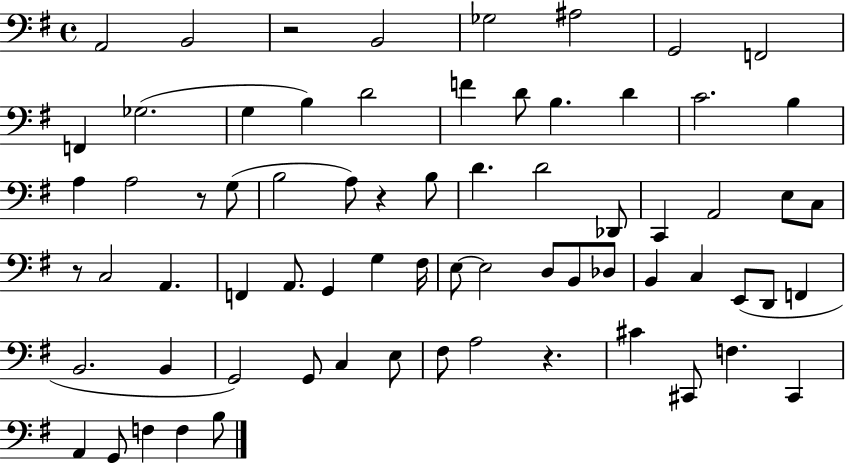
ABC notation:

X:1
T:
M:C
L:1/8
K:G clef=bass
A,,4 B,,4 | z4 B,,4 | _G,4 ^A,4 | G,,4 =F,,4 |
=F,,2 (_G,6 | G,2 B,2) D4 | =F2 D B,3 D2 | C6 B,2 |
A,2 A,4 z (G, | B,4 A,) z2 B, | D3 D4 _D,, | C,,2 A,,4 E, C, |
z C,4 A,,3 | =F,,2 A,,3/2 G,,2 G,2 ^F,/2 | E,- E,4 D, B,, _D, | B,,2 C,2 (E,, D,, =F,,2 |
B,,6 B,,2 | G,,4) G,, C,2 E, | F, A,4 z3 | ^C2 ^C,, =F,3 ^C,,2 |
A,,2 G,, =F,2 =F,2 B, |]